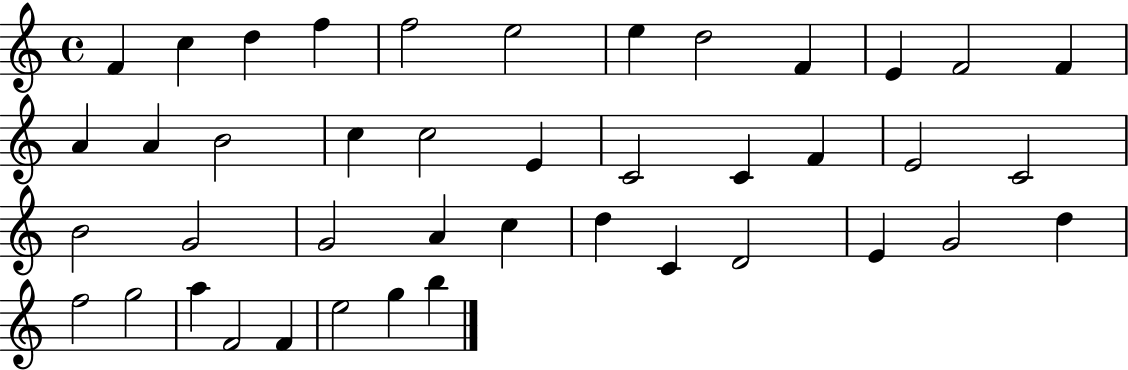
F4/q C5/q D5/q F5/q F5/h E5/h E5/q D5/h F4/q E4/q F4/h F4/q A4/q A4/q B4/h C5/q C5/h E4/q C4/h C4/q F4/q E4/h C4/h B4/h G4/h G4/h A4/q C5/q D5/q C4/q D4/h E4/q G4/h D5/q F5/h G5/h A5/q F4/h F4/q E5/h G5/q B5/q